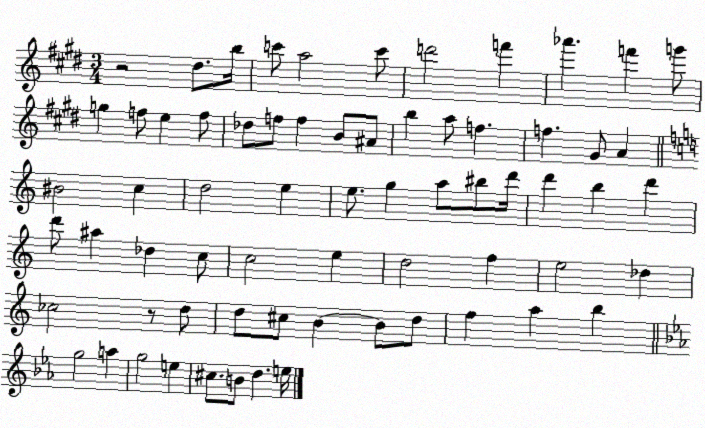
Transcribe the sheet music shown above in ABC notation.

X:1
T:
M:3/4
L:1/8
K:E
z4 d3/2 b/2 | =c' a4 =c' | =d'4 =f'2 | _a'3 =f'2 =g' |
=g2 =f e2 =f | _d =f =f2 B ^A | b2 a =f3 | =f3 G A2 ||
K:C
^B4 c2 | d4 e2 | e3/2 g2 a ^b d'/2 | d'2 b2 d'2 |
d' ^a2 _d2 c | c4 e2 | d4 f2 | e4 _d2 |
_c4 z d | d ^c B2- B d | f2 a2 b2 ||
K:Cm
g4 =a2 | g4 =e2 | ^c3/2 =B d3 =e/2 |]